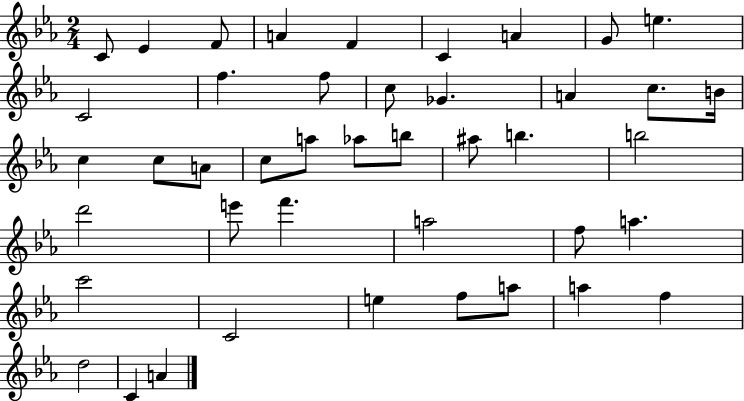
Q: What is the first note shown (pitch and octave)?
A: C4